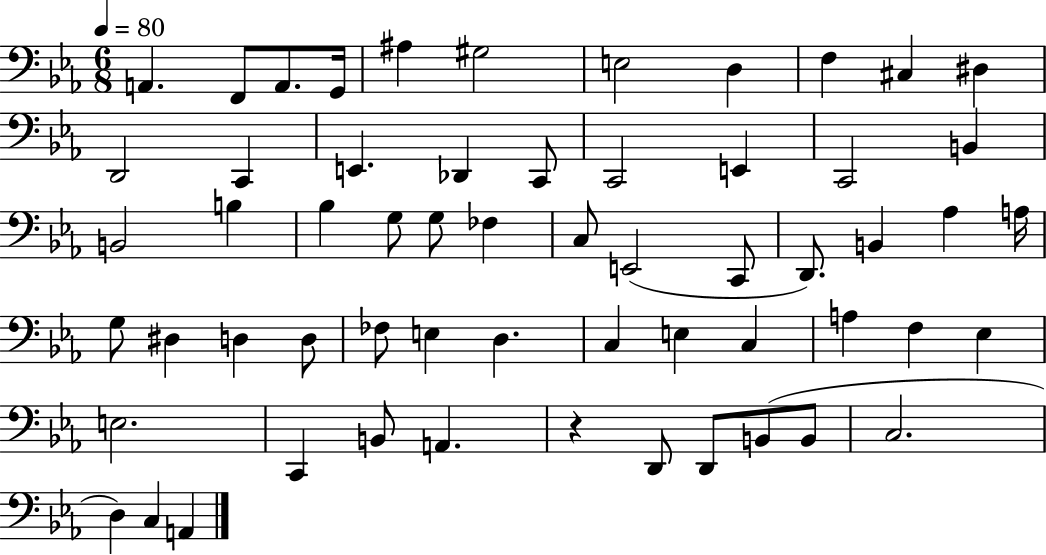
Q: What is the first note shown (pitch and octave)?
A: A2